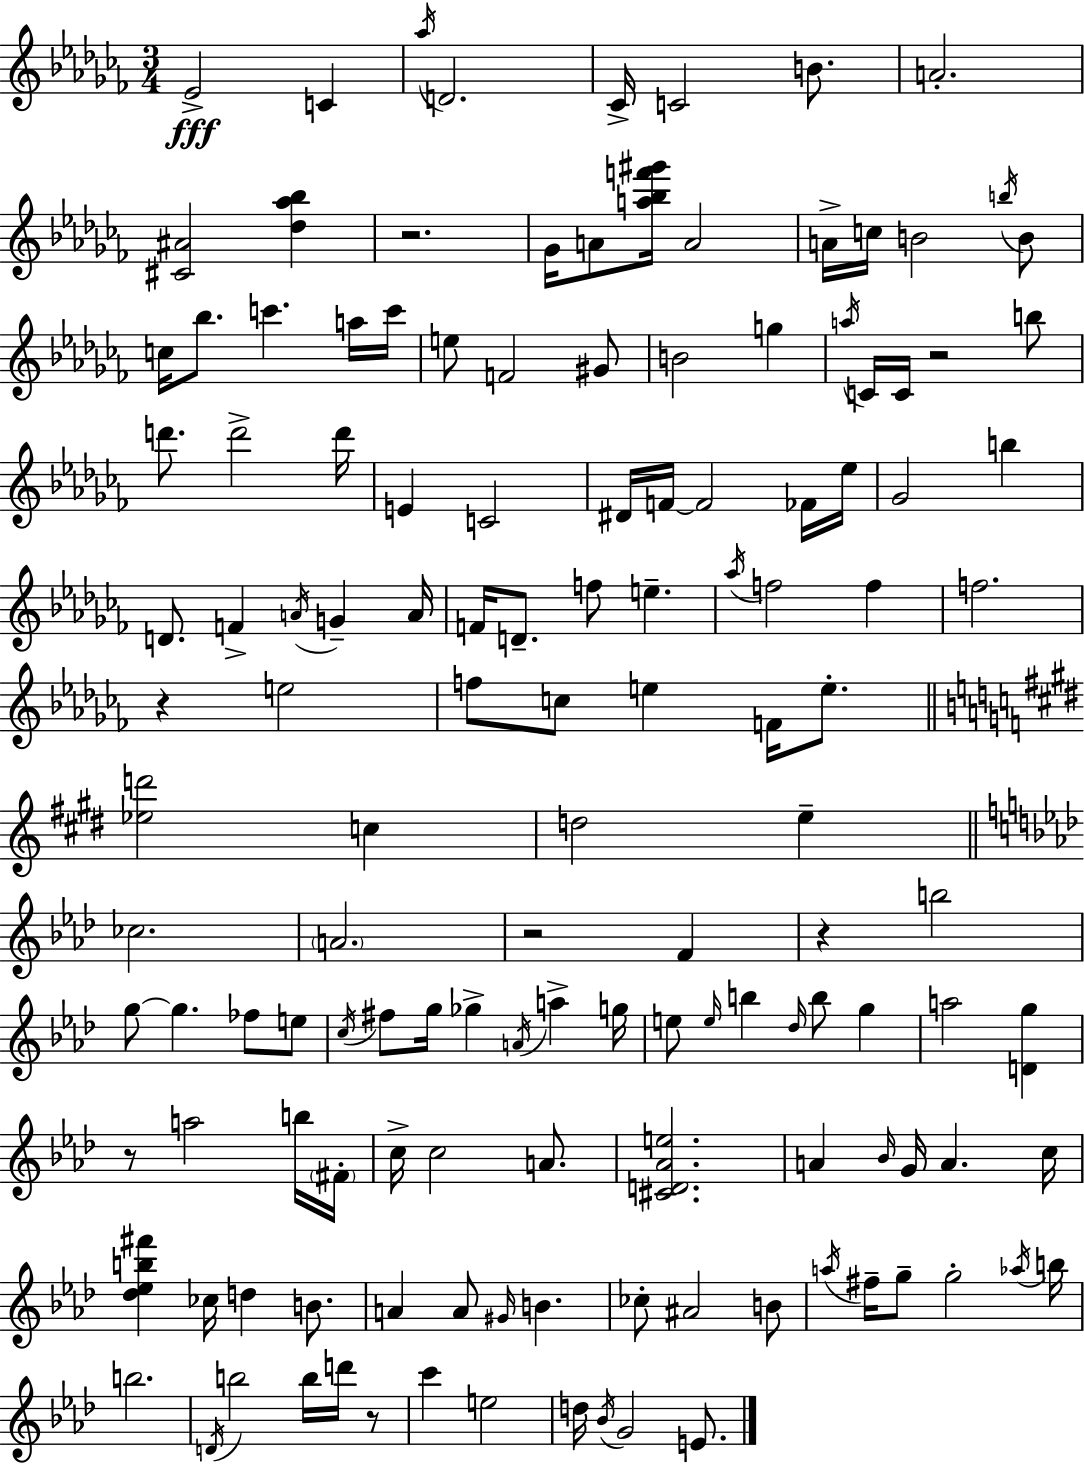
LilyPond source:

{
  \clef treble
  \numericTimeSignature
  \time 3/4
  \key aes \minor
  ees'2->\fff c'4 | \acciaccatura { aes''16 } d'2. | ces'16-> c'2 b'8. | a'2.-. | \break <cis' ais'>2 <des'' aes'' bes''>4 | r2. | ges'16 a'8 <a'' bes'' f''' gis'''>16 a'2 | a'16-> c''16 b'2 \acciaccatura { b''16 } b'8 | \break c''16 bes''8. c'''4. a''16 c'''16 | e''8 f'2 gis'8 | b'2 g''4 | \acciaccatura { a''16 } c'16 c'16 r2 b''8 | \break d'''8. d'''2-> d'''16 | e'4 c'2 | dis'16 f'16~ f'2 fes'16 ees''16 | ges'2 b''4 | \break d'8. f'4-> \acciaccatura { a'16 } g'4-- a'16 | f'16 d'8.-- f''8 e''4.-- | \acciaccatura { aes''16 } f''2 f''4 | f''2. | \break r4 e''2 | f''8 c''8 e''4 f'16 e''8.-. | \bar "||" \break \key e \major <ees'' d'''>2 c''4 | d''2 e''4-- | \bar "||" \break \key aes \major ces''2. | \parenthesize a'2. | r2 f'4 | r4 b''2 | \break g''8~ g''4. fes''8 e''8 | \acciaccatura { c''16 } fis''8 g''16 ges''4-> \acciaccatura { a'16 } a''4-> g''16 | e''8 \grace { e''16 } b''4 \grace { des''16 } b''8 g''4 | a''2 <d' g''>4 | \break r8 a''2 b''16 \parenthesize fis'16-. | c''16-> c''2 a'8. | <cis' d' aes' e''>2. | a'4 \grace { bes'16 } g'16 a'4. c''16 | \break <des'' ees'' b'' fis'''>4 ces''16 d''4 b'8. | a'4 a'8 \grace { gis'16 } b'4. | ces''8-. ais'2 b'8 | \acciaccatura { a''16 } fis''16-- g''8-- g''2-. \acciaccatura { aes''16 } b''16 | \break b''2. | \acciaccatura { d'16 } b''2 b''16 d'''16 r8 | c'''4 e''2 | d''16 \acciaccatura { bes'16 } g'2 e'8. | \break \bar "|."
}